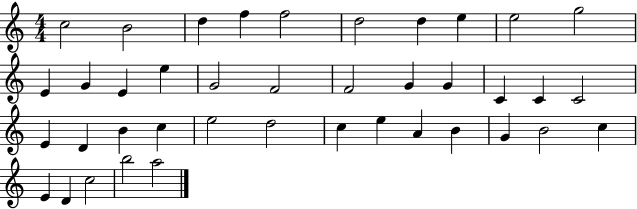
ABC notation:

X:1
T:
M:4/4
L:1/8
K:C
c4 B4 | d2 f2 f4 | d4 d2 e2 | e4 g4 |
E2 G2 E2 e2 | G4 F4 | F4 G2 G2 | C2 C2 C4 |
E2 D2 B2 c2 | e4 d4 | c2 e2 A2 B2 | G2 B4 c2 |
E2 D2 c4 | b4 a4 |]